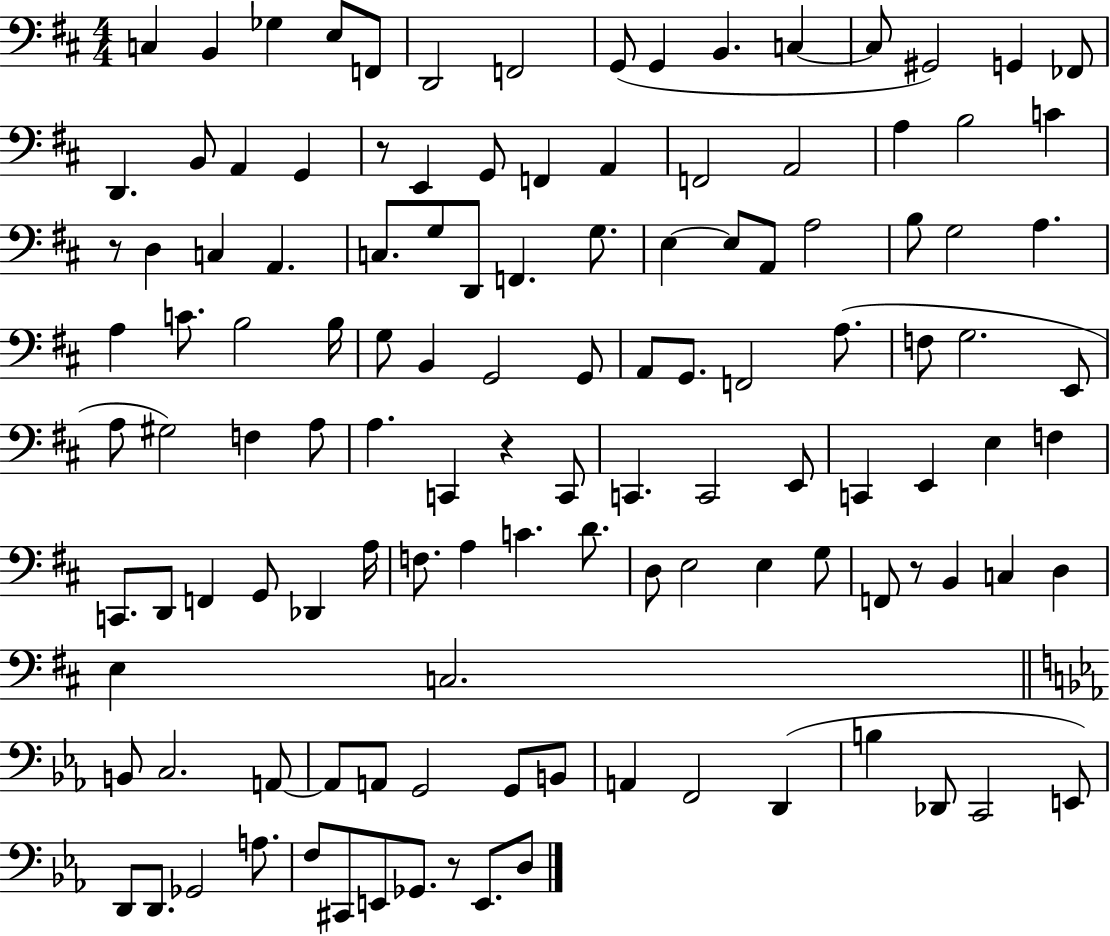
X:1
T:
M:4/4
L:1/8
K:D clef=bass
=C,2 B,,2 _G,2 E, =F,, | D,,4 =F,,4 | (G,, G,,2 B,,3 =C,2- | =C, ^G,,4) =G,,2 _F,, |
D,,3 B,, A,,2 G,,2 | z E,,2 G,, =F,,2 A,,2 | =F,,4 A,,4 | A,2 B,4 =C2 |
z D,2 =C,2 A,,3 | =C,3/2 G, D,, =F,,3 G,3/2 | E,2- E, A,, A,4 | B, G,4 A,3 |
A,2 =C3/2 B,4 B,/2 | G, B,,2 G,,4 G,, | A,, G,,3/2 =F,,4 (A,3/2 | =F, G,6 E,, |
A, ^G,4) =F,2 A, | A,3 =C,,2 z2 =C,, | =C,,3 =C,,4 E,, | =C,,2 E,,2 E,2 =F,2 |
=C,,3/2 D,, =F,,2 G,, _D,,2 A,/2 | =F,3/2 A,2 =C3 D3/2 | D, E,4 E,2 G, | =F,, z B,,2 =C,2 D,2 |
E,2 =C,6 ||
K:Cm clef=bass
=B,, C,6 =A,,- | =A,, =A,, G,,4 G,, =B,, | =A,,2 F,,4 (D,,2 | =B,2 _D,, C,,4 =E,,) |
D,, D,,3/2 _G,,4 =A,3/2 | F, ^C,, =E,, _G,,3/2 z =E,,3/2 D, |]